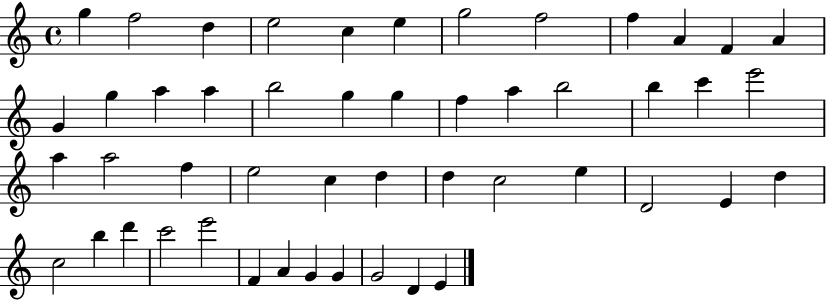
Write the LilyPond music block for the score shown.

{
  \clef treble
  \time 4/4
  \defaultTimeSignature
  \key c \major
  g''4 f''2 d''4 | e''2 c''4 e''4 | g''2 f''2 | f''4 a'4 f'4 a'4 | \break g'4 g''4 a''4 a''4 | b''2 g''4 g''4 | f''4 a''4 b''2 | b''4 c'''4 e'''2 | \break a''4 a''2 f''4 | e''2 c''4 d''4 | d''4 c''2 e''4 | d'2 e'4 d''4 | \break c''2 b''4 d'''4 | c'''2 e'''2 | f'4 a'4 g'4 g'4 | g'2 d'4 e'4 | \break \bar "|."
}